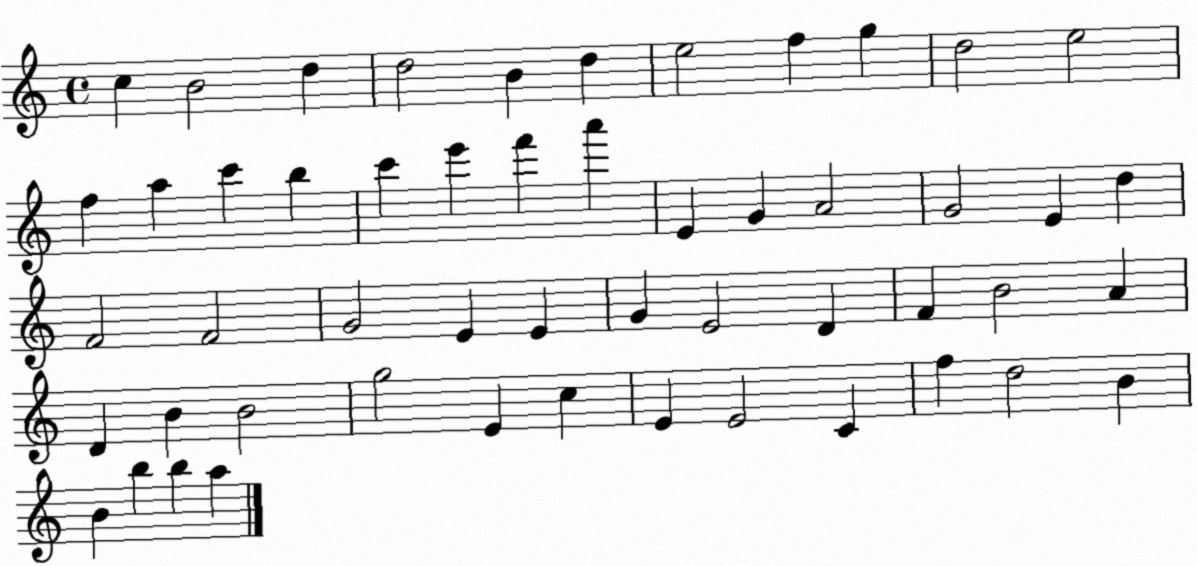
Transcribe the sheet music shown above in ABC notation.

X:1
T:
M:C
L:1/8
K:C
c2 B4 d2 | d4 B2 d2 | e4 f2 g2 | d4 e4 |
f2 a2 c'2 b2 | c'2 e'2 f'2 a'2 | E2 G2 A4 | G4 E2 d2 |
F4 F4 | G4 E2 E2 | G2 E4 D2 | F2 B4 A2 |
D2 B2 B4 | g4 E2 c2 | E2 E4 C2 | f2 d4 B2 |
B2 b2 b2 a2 |]